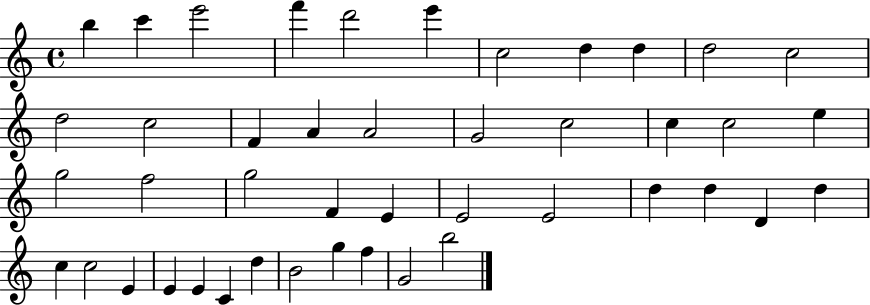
X:1
T:
M:C
L:1/8
K:C
b2 c'2 e'4 | f'2 d'4 e'2 | c4 d2 d2 | d4 c4 |
d4 c4 | F2 A2 A4 | G4 c4 | c2 c4 e2 |
g4 f4 | g4 F2 E2 | E4 E4 | d2 d2 D2 d2 |
c2 c4 E2 | E2 E2 C2 d2 | B4 g2 f2 | G4 b4 |]